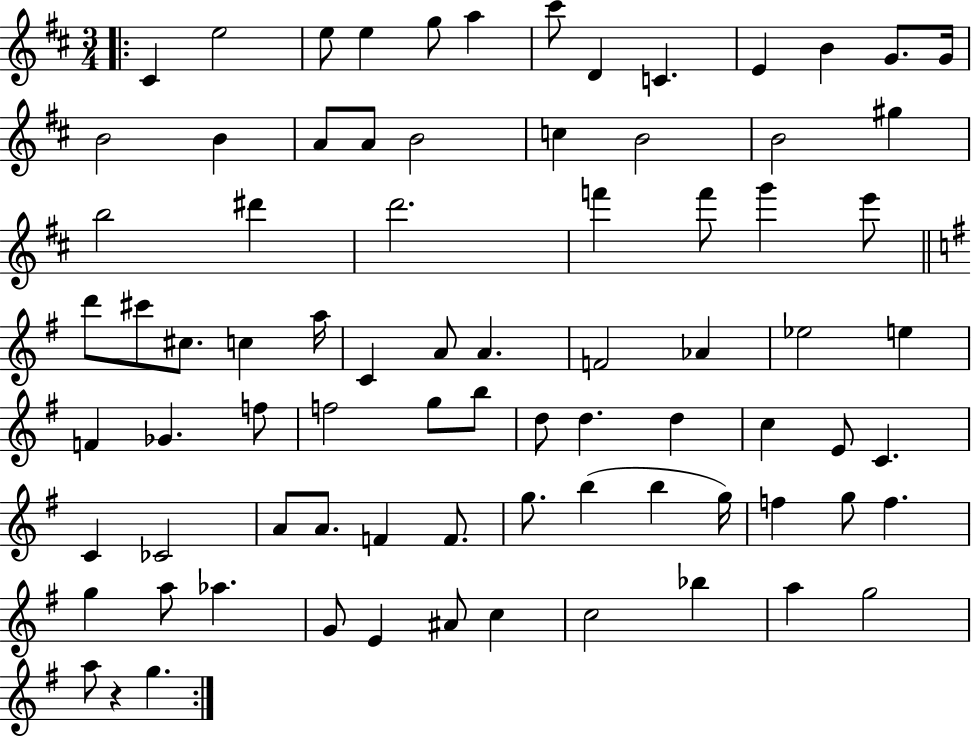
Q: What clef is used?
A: treble